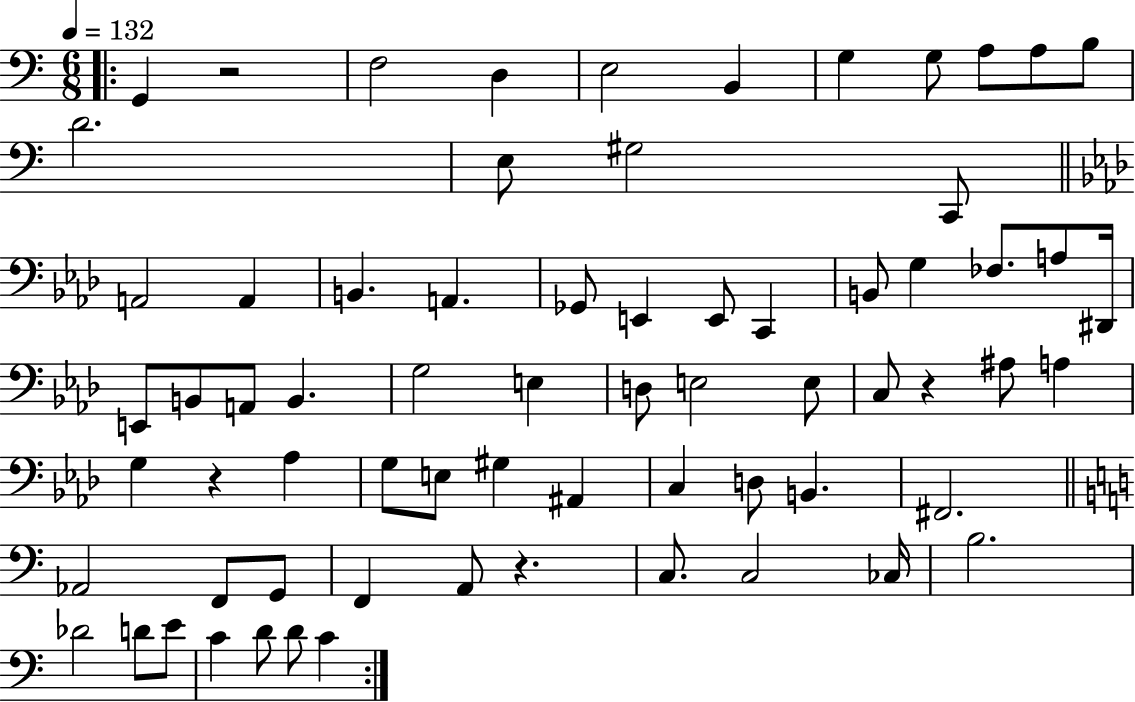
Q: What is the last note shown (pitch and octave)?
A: C4